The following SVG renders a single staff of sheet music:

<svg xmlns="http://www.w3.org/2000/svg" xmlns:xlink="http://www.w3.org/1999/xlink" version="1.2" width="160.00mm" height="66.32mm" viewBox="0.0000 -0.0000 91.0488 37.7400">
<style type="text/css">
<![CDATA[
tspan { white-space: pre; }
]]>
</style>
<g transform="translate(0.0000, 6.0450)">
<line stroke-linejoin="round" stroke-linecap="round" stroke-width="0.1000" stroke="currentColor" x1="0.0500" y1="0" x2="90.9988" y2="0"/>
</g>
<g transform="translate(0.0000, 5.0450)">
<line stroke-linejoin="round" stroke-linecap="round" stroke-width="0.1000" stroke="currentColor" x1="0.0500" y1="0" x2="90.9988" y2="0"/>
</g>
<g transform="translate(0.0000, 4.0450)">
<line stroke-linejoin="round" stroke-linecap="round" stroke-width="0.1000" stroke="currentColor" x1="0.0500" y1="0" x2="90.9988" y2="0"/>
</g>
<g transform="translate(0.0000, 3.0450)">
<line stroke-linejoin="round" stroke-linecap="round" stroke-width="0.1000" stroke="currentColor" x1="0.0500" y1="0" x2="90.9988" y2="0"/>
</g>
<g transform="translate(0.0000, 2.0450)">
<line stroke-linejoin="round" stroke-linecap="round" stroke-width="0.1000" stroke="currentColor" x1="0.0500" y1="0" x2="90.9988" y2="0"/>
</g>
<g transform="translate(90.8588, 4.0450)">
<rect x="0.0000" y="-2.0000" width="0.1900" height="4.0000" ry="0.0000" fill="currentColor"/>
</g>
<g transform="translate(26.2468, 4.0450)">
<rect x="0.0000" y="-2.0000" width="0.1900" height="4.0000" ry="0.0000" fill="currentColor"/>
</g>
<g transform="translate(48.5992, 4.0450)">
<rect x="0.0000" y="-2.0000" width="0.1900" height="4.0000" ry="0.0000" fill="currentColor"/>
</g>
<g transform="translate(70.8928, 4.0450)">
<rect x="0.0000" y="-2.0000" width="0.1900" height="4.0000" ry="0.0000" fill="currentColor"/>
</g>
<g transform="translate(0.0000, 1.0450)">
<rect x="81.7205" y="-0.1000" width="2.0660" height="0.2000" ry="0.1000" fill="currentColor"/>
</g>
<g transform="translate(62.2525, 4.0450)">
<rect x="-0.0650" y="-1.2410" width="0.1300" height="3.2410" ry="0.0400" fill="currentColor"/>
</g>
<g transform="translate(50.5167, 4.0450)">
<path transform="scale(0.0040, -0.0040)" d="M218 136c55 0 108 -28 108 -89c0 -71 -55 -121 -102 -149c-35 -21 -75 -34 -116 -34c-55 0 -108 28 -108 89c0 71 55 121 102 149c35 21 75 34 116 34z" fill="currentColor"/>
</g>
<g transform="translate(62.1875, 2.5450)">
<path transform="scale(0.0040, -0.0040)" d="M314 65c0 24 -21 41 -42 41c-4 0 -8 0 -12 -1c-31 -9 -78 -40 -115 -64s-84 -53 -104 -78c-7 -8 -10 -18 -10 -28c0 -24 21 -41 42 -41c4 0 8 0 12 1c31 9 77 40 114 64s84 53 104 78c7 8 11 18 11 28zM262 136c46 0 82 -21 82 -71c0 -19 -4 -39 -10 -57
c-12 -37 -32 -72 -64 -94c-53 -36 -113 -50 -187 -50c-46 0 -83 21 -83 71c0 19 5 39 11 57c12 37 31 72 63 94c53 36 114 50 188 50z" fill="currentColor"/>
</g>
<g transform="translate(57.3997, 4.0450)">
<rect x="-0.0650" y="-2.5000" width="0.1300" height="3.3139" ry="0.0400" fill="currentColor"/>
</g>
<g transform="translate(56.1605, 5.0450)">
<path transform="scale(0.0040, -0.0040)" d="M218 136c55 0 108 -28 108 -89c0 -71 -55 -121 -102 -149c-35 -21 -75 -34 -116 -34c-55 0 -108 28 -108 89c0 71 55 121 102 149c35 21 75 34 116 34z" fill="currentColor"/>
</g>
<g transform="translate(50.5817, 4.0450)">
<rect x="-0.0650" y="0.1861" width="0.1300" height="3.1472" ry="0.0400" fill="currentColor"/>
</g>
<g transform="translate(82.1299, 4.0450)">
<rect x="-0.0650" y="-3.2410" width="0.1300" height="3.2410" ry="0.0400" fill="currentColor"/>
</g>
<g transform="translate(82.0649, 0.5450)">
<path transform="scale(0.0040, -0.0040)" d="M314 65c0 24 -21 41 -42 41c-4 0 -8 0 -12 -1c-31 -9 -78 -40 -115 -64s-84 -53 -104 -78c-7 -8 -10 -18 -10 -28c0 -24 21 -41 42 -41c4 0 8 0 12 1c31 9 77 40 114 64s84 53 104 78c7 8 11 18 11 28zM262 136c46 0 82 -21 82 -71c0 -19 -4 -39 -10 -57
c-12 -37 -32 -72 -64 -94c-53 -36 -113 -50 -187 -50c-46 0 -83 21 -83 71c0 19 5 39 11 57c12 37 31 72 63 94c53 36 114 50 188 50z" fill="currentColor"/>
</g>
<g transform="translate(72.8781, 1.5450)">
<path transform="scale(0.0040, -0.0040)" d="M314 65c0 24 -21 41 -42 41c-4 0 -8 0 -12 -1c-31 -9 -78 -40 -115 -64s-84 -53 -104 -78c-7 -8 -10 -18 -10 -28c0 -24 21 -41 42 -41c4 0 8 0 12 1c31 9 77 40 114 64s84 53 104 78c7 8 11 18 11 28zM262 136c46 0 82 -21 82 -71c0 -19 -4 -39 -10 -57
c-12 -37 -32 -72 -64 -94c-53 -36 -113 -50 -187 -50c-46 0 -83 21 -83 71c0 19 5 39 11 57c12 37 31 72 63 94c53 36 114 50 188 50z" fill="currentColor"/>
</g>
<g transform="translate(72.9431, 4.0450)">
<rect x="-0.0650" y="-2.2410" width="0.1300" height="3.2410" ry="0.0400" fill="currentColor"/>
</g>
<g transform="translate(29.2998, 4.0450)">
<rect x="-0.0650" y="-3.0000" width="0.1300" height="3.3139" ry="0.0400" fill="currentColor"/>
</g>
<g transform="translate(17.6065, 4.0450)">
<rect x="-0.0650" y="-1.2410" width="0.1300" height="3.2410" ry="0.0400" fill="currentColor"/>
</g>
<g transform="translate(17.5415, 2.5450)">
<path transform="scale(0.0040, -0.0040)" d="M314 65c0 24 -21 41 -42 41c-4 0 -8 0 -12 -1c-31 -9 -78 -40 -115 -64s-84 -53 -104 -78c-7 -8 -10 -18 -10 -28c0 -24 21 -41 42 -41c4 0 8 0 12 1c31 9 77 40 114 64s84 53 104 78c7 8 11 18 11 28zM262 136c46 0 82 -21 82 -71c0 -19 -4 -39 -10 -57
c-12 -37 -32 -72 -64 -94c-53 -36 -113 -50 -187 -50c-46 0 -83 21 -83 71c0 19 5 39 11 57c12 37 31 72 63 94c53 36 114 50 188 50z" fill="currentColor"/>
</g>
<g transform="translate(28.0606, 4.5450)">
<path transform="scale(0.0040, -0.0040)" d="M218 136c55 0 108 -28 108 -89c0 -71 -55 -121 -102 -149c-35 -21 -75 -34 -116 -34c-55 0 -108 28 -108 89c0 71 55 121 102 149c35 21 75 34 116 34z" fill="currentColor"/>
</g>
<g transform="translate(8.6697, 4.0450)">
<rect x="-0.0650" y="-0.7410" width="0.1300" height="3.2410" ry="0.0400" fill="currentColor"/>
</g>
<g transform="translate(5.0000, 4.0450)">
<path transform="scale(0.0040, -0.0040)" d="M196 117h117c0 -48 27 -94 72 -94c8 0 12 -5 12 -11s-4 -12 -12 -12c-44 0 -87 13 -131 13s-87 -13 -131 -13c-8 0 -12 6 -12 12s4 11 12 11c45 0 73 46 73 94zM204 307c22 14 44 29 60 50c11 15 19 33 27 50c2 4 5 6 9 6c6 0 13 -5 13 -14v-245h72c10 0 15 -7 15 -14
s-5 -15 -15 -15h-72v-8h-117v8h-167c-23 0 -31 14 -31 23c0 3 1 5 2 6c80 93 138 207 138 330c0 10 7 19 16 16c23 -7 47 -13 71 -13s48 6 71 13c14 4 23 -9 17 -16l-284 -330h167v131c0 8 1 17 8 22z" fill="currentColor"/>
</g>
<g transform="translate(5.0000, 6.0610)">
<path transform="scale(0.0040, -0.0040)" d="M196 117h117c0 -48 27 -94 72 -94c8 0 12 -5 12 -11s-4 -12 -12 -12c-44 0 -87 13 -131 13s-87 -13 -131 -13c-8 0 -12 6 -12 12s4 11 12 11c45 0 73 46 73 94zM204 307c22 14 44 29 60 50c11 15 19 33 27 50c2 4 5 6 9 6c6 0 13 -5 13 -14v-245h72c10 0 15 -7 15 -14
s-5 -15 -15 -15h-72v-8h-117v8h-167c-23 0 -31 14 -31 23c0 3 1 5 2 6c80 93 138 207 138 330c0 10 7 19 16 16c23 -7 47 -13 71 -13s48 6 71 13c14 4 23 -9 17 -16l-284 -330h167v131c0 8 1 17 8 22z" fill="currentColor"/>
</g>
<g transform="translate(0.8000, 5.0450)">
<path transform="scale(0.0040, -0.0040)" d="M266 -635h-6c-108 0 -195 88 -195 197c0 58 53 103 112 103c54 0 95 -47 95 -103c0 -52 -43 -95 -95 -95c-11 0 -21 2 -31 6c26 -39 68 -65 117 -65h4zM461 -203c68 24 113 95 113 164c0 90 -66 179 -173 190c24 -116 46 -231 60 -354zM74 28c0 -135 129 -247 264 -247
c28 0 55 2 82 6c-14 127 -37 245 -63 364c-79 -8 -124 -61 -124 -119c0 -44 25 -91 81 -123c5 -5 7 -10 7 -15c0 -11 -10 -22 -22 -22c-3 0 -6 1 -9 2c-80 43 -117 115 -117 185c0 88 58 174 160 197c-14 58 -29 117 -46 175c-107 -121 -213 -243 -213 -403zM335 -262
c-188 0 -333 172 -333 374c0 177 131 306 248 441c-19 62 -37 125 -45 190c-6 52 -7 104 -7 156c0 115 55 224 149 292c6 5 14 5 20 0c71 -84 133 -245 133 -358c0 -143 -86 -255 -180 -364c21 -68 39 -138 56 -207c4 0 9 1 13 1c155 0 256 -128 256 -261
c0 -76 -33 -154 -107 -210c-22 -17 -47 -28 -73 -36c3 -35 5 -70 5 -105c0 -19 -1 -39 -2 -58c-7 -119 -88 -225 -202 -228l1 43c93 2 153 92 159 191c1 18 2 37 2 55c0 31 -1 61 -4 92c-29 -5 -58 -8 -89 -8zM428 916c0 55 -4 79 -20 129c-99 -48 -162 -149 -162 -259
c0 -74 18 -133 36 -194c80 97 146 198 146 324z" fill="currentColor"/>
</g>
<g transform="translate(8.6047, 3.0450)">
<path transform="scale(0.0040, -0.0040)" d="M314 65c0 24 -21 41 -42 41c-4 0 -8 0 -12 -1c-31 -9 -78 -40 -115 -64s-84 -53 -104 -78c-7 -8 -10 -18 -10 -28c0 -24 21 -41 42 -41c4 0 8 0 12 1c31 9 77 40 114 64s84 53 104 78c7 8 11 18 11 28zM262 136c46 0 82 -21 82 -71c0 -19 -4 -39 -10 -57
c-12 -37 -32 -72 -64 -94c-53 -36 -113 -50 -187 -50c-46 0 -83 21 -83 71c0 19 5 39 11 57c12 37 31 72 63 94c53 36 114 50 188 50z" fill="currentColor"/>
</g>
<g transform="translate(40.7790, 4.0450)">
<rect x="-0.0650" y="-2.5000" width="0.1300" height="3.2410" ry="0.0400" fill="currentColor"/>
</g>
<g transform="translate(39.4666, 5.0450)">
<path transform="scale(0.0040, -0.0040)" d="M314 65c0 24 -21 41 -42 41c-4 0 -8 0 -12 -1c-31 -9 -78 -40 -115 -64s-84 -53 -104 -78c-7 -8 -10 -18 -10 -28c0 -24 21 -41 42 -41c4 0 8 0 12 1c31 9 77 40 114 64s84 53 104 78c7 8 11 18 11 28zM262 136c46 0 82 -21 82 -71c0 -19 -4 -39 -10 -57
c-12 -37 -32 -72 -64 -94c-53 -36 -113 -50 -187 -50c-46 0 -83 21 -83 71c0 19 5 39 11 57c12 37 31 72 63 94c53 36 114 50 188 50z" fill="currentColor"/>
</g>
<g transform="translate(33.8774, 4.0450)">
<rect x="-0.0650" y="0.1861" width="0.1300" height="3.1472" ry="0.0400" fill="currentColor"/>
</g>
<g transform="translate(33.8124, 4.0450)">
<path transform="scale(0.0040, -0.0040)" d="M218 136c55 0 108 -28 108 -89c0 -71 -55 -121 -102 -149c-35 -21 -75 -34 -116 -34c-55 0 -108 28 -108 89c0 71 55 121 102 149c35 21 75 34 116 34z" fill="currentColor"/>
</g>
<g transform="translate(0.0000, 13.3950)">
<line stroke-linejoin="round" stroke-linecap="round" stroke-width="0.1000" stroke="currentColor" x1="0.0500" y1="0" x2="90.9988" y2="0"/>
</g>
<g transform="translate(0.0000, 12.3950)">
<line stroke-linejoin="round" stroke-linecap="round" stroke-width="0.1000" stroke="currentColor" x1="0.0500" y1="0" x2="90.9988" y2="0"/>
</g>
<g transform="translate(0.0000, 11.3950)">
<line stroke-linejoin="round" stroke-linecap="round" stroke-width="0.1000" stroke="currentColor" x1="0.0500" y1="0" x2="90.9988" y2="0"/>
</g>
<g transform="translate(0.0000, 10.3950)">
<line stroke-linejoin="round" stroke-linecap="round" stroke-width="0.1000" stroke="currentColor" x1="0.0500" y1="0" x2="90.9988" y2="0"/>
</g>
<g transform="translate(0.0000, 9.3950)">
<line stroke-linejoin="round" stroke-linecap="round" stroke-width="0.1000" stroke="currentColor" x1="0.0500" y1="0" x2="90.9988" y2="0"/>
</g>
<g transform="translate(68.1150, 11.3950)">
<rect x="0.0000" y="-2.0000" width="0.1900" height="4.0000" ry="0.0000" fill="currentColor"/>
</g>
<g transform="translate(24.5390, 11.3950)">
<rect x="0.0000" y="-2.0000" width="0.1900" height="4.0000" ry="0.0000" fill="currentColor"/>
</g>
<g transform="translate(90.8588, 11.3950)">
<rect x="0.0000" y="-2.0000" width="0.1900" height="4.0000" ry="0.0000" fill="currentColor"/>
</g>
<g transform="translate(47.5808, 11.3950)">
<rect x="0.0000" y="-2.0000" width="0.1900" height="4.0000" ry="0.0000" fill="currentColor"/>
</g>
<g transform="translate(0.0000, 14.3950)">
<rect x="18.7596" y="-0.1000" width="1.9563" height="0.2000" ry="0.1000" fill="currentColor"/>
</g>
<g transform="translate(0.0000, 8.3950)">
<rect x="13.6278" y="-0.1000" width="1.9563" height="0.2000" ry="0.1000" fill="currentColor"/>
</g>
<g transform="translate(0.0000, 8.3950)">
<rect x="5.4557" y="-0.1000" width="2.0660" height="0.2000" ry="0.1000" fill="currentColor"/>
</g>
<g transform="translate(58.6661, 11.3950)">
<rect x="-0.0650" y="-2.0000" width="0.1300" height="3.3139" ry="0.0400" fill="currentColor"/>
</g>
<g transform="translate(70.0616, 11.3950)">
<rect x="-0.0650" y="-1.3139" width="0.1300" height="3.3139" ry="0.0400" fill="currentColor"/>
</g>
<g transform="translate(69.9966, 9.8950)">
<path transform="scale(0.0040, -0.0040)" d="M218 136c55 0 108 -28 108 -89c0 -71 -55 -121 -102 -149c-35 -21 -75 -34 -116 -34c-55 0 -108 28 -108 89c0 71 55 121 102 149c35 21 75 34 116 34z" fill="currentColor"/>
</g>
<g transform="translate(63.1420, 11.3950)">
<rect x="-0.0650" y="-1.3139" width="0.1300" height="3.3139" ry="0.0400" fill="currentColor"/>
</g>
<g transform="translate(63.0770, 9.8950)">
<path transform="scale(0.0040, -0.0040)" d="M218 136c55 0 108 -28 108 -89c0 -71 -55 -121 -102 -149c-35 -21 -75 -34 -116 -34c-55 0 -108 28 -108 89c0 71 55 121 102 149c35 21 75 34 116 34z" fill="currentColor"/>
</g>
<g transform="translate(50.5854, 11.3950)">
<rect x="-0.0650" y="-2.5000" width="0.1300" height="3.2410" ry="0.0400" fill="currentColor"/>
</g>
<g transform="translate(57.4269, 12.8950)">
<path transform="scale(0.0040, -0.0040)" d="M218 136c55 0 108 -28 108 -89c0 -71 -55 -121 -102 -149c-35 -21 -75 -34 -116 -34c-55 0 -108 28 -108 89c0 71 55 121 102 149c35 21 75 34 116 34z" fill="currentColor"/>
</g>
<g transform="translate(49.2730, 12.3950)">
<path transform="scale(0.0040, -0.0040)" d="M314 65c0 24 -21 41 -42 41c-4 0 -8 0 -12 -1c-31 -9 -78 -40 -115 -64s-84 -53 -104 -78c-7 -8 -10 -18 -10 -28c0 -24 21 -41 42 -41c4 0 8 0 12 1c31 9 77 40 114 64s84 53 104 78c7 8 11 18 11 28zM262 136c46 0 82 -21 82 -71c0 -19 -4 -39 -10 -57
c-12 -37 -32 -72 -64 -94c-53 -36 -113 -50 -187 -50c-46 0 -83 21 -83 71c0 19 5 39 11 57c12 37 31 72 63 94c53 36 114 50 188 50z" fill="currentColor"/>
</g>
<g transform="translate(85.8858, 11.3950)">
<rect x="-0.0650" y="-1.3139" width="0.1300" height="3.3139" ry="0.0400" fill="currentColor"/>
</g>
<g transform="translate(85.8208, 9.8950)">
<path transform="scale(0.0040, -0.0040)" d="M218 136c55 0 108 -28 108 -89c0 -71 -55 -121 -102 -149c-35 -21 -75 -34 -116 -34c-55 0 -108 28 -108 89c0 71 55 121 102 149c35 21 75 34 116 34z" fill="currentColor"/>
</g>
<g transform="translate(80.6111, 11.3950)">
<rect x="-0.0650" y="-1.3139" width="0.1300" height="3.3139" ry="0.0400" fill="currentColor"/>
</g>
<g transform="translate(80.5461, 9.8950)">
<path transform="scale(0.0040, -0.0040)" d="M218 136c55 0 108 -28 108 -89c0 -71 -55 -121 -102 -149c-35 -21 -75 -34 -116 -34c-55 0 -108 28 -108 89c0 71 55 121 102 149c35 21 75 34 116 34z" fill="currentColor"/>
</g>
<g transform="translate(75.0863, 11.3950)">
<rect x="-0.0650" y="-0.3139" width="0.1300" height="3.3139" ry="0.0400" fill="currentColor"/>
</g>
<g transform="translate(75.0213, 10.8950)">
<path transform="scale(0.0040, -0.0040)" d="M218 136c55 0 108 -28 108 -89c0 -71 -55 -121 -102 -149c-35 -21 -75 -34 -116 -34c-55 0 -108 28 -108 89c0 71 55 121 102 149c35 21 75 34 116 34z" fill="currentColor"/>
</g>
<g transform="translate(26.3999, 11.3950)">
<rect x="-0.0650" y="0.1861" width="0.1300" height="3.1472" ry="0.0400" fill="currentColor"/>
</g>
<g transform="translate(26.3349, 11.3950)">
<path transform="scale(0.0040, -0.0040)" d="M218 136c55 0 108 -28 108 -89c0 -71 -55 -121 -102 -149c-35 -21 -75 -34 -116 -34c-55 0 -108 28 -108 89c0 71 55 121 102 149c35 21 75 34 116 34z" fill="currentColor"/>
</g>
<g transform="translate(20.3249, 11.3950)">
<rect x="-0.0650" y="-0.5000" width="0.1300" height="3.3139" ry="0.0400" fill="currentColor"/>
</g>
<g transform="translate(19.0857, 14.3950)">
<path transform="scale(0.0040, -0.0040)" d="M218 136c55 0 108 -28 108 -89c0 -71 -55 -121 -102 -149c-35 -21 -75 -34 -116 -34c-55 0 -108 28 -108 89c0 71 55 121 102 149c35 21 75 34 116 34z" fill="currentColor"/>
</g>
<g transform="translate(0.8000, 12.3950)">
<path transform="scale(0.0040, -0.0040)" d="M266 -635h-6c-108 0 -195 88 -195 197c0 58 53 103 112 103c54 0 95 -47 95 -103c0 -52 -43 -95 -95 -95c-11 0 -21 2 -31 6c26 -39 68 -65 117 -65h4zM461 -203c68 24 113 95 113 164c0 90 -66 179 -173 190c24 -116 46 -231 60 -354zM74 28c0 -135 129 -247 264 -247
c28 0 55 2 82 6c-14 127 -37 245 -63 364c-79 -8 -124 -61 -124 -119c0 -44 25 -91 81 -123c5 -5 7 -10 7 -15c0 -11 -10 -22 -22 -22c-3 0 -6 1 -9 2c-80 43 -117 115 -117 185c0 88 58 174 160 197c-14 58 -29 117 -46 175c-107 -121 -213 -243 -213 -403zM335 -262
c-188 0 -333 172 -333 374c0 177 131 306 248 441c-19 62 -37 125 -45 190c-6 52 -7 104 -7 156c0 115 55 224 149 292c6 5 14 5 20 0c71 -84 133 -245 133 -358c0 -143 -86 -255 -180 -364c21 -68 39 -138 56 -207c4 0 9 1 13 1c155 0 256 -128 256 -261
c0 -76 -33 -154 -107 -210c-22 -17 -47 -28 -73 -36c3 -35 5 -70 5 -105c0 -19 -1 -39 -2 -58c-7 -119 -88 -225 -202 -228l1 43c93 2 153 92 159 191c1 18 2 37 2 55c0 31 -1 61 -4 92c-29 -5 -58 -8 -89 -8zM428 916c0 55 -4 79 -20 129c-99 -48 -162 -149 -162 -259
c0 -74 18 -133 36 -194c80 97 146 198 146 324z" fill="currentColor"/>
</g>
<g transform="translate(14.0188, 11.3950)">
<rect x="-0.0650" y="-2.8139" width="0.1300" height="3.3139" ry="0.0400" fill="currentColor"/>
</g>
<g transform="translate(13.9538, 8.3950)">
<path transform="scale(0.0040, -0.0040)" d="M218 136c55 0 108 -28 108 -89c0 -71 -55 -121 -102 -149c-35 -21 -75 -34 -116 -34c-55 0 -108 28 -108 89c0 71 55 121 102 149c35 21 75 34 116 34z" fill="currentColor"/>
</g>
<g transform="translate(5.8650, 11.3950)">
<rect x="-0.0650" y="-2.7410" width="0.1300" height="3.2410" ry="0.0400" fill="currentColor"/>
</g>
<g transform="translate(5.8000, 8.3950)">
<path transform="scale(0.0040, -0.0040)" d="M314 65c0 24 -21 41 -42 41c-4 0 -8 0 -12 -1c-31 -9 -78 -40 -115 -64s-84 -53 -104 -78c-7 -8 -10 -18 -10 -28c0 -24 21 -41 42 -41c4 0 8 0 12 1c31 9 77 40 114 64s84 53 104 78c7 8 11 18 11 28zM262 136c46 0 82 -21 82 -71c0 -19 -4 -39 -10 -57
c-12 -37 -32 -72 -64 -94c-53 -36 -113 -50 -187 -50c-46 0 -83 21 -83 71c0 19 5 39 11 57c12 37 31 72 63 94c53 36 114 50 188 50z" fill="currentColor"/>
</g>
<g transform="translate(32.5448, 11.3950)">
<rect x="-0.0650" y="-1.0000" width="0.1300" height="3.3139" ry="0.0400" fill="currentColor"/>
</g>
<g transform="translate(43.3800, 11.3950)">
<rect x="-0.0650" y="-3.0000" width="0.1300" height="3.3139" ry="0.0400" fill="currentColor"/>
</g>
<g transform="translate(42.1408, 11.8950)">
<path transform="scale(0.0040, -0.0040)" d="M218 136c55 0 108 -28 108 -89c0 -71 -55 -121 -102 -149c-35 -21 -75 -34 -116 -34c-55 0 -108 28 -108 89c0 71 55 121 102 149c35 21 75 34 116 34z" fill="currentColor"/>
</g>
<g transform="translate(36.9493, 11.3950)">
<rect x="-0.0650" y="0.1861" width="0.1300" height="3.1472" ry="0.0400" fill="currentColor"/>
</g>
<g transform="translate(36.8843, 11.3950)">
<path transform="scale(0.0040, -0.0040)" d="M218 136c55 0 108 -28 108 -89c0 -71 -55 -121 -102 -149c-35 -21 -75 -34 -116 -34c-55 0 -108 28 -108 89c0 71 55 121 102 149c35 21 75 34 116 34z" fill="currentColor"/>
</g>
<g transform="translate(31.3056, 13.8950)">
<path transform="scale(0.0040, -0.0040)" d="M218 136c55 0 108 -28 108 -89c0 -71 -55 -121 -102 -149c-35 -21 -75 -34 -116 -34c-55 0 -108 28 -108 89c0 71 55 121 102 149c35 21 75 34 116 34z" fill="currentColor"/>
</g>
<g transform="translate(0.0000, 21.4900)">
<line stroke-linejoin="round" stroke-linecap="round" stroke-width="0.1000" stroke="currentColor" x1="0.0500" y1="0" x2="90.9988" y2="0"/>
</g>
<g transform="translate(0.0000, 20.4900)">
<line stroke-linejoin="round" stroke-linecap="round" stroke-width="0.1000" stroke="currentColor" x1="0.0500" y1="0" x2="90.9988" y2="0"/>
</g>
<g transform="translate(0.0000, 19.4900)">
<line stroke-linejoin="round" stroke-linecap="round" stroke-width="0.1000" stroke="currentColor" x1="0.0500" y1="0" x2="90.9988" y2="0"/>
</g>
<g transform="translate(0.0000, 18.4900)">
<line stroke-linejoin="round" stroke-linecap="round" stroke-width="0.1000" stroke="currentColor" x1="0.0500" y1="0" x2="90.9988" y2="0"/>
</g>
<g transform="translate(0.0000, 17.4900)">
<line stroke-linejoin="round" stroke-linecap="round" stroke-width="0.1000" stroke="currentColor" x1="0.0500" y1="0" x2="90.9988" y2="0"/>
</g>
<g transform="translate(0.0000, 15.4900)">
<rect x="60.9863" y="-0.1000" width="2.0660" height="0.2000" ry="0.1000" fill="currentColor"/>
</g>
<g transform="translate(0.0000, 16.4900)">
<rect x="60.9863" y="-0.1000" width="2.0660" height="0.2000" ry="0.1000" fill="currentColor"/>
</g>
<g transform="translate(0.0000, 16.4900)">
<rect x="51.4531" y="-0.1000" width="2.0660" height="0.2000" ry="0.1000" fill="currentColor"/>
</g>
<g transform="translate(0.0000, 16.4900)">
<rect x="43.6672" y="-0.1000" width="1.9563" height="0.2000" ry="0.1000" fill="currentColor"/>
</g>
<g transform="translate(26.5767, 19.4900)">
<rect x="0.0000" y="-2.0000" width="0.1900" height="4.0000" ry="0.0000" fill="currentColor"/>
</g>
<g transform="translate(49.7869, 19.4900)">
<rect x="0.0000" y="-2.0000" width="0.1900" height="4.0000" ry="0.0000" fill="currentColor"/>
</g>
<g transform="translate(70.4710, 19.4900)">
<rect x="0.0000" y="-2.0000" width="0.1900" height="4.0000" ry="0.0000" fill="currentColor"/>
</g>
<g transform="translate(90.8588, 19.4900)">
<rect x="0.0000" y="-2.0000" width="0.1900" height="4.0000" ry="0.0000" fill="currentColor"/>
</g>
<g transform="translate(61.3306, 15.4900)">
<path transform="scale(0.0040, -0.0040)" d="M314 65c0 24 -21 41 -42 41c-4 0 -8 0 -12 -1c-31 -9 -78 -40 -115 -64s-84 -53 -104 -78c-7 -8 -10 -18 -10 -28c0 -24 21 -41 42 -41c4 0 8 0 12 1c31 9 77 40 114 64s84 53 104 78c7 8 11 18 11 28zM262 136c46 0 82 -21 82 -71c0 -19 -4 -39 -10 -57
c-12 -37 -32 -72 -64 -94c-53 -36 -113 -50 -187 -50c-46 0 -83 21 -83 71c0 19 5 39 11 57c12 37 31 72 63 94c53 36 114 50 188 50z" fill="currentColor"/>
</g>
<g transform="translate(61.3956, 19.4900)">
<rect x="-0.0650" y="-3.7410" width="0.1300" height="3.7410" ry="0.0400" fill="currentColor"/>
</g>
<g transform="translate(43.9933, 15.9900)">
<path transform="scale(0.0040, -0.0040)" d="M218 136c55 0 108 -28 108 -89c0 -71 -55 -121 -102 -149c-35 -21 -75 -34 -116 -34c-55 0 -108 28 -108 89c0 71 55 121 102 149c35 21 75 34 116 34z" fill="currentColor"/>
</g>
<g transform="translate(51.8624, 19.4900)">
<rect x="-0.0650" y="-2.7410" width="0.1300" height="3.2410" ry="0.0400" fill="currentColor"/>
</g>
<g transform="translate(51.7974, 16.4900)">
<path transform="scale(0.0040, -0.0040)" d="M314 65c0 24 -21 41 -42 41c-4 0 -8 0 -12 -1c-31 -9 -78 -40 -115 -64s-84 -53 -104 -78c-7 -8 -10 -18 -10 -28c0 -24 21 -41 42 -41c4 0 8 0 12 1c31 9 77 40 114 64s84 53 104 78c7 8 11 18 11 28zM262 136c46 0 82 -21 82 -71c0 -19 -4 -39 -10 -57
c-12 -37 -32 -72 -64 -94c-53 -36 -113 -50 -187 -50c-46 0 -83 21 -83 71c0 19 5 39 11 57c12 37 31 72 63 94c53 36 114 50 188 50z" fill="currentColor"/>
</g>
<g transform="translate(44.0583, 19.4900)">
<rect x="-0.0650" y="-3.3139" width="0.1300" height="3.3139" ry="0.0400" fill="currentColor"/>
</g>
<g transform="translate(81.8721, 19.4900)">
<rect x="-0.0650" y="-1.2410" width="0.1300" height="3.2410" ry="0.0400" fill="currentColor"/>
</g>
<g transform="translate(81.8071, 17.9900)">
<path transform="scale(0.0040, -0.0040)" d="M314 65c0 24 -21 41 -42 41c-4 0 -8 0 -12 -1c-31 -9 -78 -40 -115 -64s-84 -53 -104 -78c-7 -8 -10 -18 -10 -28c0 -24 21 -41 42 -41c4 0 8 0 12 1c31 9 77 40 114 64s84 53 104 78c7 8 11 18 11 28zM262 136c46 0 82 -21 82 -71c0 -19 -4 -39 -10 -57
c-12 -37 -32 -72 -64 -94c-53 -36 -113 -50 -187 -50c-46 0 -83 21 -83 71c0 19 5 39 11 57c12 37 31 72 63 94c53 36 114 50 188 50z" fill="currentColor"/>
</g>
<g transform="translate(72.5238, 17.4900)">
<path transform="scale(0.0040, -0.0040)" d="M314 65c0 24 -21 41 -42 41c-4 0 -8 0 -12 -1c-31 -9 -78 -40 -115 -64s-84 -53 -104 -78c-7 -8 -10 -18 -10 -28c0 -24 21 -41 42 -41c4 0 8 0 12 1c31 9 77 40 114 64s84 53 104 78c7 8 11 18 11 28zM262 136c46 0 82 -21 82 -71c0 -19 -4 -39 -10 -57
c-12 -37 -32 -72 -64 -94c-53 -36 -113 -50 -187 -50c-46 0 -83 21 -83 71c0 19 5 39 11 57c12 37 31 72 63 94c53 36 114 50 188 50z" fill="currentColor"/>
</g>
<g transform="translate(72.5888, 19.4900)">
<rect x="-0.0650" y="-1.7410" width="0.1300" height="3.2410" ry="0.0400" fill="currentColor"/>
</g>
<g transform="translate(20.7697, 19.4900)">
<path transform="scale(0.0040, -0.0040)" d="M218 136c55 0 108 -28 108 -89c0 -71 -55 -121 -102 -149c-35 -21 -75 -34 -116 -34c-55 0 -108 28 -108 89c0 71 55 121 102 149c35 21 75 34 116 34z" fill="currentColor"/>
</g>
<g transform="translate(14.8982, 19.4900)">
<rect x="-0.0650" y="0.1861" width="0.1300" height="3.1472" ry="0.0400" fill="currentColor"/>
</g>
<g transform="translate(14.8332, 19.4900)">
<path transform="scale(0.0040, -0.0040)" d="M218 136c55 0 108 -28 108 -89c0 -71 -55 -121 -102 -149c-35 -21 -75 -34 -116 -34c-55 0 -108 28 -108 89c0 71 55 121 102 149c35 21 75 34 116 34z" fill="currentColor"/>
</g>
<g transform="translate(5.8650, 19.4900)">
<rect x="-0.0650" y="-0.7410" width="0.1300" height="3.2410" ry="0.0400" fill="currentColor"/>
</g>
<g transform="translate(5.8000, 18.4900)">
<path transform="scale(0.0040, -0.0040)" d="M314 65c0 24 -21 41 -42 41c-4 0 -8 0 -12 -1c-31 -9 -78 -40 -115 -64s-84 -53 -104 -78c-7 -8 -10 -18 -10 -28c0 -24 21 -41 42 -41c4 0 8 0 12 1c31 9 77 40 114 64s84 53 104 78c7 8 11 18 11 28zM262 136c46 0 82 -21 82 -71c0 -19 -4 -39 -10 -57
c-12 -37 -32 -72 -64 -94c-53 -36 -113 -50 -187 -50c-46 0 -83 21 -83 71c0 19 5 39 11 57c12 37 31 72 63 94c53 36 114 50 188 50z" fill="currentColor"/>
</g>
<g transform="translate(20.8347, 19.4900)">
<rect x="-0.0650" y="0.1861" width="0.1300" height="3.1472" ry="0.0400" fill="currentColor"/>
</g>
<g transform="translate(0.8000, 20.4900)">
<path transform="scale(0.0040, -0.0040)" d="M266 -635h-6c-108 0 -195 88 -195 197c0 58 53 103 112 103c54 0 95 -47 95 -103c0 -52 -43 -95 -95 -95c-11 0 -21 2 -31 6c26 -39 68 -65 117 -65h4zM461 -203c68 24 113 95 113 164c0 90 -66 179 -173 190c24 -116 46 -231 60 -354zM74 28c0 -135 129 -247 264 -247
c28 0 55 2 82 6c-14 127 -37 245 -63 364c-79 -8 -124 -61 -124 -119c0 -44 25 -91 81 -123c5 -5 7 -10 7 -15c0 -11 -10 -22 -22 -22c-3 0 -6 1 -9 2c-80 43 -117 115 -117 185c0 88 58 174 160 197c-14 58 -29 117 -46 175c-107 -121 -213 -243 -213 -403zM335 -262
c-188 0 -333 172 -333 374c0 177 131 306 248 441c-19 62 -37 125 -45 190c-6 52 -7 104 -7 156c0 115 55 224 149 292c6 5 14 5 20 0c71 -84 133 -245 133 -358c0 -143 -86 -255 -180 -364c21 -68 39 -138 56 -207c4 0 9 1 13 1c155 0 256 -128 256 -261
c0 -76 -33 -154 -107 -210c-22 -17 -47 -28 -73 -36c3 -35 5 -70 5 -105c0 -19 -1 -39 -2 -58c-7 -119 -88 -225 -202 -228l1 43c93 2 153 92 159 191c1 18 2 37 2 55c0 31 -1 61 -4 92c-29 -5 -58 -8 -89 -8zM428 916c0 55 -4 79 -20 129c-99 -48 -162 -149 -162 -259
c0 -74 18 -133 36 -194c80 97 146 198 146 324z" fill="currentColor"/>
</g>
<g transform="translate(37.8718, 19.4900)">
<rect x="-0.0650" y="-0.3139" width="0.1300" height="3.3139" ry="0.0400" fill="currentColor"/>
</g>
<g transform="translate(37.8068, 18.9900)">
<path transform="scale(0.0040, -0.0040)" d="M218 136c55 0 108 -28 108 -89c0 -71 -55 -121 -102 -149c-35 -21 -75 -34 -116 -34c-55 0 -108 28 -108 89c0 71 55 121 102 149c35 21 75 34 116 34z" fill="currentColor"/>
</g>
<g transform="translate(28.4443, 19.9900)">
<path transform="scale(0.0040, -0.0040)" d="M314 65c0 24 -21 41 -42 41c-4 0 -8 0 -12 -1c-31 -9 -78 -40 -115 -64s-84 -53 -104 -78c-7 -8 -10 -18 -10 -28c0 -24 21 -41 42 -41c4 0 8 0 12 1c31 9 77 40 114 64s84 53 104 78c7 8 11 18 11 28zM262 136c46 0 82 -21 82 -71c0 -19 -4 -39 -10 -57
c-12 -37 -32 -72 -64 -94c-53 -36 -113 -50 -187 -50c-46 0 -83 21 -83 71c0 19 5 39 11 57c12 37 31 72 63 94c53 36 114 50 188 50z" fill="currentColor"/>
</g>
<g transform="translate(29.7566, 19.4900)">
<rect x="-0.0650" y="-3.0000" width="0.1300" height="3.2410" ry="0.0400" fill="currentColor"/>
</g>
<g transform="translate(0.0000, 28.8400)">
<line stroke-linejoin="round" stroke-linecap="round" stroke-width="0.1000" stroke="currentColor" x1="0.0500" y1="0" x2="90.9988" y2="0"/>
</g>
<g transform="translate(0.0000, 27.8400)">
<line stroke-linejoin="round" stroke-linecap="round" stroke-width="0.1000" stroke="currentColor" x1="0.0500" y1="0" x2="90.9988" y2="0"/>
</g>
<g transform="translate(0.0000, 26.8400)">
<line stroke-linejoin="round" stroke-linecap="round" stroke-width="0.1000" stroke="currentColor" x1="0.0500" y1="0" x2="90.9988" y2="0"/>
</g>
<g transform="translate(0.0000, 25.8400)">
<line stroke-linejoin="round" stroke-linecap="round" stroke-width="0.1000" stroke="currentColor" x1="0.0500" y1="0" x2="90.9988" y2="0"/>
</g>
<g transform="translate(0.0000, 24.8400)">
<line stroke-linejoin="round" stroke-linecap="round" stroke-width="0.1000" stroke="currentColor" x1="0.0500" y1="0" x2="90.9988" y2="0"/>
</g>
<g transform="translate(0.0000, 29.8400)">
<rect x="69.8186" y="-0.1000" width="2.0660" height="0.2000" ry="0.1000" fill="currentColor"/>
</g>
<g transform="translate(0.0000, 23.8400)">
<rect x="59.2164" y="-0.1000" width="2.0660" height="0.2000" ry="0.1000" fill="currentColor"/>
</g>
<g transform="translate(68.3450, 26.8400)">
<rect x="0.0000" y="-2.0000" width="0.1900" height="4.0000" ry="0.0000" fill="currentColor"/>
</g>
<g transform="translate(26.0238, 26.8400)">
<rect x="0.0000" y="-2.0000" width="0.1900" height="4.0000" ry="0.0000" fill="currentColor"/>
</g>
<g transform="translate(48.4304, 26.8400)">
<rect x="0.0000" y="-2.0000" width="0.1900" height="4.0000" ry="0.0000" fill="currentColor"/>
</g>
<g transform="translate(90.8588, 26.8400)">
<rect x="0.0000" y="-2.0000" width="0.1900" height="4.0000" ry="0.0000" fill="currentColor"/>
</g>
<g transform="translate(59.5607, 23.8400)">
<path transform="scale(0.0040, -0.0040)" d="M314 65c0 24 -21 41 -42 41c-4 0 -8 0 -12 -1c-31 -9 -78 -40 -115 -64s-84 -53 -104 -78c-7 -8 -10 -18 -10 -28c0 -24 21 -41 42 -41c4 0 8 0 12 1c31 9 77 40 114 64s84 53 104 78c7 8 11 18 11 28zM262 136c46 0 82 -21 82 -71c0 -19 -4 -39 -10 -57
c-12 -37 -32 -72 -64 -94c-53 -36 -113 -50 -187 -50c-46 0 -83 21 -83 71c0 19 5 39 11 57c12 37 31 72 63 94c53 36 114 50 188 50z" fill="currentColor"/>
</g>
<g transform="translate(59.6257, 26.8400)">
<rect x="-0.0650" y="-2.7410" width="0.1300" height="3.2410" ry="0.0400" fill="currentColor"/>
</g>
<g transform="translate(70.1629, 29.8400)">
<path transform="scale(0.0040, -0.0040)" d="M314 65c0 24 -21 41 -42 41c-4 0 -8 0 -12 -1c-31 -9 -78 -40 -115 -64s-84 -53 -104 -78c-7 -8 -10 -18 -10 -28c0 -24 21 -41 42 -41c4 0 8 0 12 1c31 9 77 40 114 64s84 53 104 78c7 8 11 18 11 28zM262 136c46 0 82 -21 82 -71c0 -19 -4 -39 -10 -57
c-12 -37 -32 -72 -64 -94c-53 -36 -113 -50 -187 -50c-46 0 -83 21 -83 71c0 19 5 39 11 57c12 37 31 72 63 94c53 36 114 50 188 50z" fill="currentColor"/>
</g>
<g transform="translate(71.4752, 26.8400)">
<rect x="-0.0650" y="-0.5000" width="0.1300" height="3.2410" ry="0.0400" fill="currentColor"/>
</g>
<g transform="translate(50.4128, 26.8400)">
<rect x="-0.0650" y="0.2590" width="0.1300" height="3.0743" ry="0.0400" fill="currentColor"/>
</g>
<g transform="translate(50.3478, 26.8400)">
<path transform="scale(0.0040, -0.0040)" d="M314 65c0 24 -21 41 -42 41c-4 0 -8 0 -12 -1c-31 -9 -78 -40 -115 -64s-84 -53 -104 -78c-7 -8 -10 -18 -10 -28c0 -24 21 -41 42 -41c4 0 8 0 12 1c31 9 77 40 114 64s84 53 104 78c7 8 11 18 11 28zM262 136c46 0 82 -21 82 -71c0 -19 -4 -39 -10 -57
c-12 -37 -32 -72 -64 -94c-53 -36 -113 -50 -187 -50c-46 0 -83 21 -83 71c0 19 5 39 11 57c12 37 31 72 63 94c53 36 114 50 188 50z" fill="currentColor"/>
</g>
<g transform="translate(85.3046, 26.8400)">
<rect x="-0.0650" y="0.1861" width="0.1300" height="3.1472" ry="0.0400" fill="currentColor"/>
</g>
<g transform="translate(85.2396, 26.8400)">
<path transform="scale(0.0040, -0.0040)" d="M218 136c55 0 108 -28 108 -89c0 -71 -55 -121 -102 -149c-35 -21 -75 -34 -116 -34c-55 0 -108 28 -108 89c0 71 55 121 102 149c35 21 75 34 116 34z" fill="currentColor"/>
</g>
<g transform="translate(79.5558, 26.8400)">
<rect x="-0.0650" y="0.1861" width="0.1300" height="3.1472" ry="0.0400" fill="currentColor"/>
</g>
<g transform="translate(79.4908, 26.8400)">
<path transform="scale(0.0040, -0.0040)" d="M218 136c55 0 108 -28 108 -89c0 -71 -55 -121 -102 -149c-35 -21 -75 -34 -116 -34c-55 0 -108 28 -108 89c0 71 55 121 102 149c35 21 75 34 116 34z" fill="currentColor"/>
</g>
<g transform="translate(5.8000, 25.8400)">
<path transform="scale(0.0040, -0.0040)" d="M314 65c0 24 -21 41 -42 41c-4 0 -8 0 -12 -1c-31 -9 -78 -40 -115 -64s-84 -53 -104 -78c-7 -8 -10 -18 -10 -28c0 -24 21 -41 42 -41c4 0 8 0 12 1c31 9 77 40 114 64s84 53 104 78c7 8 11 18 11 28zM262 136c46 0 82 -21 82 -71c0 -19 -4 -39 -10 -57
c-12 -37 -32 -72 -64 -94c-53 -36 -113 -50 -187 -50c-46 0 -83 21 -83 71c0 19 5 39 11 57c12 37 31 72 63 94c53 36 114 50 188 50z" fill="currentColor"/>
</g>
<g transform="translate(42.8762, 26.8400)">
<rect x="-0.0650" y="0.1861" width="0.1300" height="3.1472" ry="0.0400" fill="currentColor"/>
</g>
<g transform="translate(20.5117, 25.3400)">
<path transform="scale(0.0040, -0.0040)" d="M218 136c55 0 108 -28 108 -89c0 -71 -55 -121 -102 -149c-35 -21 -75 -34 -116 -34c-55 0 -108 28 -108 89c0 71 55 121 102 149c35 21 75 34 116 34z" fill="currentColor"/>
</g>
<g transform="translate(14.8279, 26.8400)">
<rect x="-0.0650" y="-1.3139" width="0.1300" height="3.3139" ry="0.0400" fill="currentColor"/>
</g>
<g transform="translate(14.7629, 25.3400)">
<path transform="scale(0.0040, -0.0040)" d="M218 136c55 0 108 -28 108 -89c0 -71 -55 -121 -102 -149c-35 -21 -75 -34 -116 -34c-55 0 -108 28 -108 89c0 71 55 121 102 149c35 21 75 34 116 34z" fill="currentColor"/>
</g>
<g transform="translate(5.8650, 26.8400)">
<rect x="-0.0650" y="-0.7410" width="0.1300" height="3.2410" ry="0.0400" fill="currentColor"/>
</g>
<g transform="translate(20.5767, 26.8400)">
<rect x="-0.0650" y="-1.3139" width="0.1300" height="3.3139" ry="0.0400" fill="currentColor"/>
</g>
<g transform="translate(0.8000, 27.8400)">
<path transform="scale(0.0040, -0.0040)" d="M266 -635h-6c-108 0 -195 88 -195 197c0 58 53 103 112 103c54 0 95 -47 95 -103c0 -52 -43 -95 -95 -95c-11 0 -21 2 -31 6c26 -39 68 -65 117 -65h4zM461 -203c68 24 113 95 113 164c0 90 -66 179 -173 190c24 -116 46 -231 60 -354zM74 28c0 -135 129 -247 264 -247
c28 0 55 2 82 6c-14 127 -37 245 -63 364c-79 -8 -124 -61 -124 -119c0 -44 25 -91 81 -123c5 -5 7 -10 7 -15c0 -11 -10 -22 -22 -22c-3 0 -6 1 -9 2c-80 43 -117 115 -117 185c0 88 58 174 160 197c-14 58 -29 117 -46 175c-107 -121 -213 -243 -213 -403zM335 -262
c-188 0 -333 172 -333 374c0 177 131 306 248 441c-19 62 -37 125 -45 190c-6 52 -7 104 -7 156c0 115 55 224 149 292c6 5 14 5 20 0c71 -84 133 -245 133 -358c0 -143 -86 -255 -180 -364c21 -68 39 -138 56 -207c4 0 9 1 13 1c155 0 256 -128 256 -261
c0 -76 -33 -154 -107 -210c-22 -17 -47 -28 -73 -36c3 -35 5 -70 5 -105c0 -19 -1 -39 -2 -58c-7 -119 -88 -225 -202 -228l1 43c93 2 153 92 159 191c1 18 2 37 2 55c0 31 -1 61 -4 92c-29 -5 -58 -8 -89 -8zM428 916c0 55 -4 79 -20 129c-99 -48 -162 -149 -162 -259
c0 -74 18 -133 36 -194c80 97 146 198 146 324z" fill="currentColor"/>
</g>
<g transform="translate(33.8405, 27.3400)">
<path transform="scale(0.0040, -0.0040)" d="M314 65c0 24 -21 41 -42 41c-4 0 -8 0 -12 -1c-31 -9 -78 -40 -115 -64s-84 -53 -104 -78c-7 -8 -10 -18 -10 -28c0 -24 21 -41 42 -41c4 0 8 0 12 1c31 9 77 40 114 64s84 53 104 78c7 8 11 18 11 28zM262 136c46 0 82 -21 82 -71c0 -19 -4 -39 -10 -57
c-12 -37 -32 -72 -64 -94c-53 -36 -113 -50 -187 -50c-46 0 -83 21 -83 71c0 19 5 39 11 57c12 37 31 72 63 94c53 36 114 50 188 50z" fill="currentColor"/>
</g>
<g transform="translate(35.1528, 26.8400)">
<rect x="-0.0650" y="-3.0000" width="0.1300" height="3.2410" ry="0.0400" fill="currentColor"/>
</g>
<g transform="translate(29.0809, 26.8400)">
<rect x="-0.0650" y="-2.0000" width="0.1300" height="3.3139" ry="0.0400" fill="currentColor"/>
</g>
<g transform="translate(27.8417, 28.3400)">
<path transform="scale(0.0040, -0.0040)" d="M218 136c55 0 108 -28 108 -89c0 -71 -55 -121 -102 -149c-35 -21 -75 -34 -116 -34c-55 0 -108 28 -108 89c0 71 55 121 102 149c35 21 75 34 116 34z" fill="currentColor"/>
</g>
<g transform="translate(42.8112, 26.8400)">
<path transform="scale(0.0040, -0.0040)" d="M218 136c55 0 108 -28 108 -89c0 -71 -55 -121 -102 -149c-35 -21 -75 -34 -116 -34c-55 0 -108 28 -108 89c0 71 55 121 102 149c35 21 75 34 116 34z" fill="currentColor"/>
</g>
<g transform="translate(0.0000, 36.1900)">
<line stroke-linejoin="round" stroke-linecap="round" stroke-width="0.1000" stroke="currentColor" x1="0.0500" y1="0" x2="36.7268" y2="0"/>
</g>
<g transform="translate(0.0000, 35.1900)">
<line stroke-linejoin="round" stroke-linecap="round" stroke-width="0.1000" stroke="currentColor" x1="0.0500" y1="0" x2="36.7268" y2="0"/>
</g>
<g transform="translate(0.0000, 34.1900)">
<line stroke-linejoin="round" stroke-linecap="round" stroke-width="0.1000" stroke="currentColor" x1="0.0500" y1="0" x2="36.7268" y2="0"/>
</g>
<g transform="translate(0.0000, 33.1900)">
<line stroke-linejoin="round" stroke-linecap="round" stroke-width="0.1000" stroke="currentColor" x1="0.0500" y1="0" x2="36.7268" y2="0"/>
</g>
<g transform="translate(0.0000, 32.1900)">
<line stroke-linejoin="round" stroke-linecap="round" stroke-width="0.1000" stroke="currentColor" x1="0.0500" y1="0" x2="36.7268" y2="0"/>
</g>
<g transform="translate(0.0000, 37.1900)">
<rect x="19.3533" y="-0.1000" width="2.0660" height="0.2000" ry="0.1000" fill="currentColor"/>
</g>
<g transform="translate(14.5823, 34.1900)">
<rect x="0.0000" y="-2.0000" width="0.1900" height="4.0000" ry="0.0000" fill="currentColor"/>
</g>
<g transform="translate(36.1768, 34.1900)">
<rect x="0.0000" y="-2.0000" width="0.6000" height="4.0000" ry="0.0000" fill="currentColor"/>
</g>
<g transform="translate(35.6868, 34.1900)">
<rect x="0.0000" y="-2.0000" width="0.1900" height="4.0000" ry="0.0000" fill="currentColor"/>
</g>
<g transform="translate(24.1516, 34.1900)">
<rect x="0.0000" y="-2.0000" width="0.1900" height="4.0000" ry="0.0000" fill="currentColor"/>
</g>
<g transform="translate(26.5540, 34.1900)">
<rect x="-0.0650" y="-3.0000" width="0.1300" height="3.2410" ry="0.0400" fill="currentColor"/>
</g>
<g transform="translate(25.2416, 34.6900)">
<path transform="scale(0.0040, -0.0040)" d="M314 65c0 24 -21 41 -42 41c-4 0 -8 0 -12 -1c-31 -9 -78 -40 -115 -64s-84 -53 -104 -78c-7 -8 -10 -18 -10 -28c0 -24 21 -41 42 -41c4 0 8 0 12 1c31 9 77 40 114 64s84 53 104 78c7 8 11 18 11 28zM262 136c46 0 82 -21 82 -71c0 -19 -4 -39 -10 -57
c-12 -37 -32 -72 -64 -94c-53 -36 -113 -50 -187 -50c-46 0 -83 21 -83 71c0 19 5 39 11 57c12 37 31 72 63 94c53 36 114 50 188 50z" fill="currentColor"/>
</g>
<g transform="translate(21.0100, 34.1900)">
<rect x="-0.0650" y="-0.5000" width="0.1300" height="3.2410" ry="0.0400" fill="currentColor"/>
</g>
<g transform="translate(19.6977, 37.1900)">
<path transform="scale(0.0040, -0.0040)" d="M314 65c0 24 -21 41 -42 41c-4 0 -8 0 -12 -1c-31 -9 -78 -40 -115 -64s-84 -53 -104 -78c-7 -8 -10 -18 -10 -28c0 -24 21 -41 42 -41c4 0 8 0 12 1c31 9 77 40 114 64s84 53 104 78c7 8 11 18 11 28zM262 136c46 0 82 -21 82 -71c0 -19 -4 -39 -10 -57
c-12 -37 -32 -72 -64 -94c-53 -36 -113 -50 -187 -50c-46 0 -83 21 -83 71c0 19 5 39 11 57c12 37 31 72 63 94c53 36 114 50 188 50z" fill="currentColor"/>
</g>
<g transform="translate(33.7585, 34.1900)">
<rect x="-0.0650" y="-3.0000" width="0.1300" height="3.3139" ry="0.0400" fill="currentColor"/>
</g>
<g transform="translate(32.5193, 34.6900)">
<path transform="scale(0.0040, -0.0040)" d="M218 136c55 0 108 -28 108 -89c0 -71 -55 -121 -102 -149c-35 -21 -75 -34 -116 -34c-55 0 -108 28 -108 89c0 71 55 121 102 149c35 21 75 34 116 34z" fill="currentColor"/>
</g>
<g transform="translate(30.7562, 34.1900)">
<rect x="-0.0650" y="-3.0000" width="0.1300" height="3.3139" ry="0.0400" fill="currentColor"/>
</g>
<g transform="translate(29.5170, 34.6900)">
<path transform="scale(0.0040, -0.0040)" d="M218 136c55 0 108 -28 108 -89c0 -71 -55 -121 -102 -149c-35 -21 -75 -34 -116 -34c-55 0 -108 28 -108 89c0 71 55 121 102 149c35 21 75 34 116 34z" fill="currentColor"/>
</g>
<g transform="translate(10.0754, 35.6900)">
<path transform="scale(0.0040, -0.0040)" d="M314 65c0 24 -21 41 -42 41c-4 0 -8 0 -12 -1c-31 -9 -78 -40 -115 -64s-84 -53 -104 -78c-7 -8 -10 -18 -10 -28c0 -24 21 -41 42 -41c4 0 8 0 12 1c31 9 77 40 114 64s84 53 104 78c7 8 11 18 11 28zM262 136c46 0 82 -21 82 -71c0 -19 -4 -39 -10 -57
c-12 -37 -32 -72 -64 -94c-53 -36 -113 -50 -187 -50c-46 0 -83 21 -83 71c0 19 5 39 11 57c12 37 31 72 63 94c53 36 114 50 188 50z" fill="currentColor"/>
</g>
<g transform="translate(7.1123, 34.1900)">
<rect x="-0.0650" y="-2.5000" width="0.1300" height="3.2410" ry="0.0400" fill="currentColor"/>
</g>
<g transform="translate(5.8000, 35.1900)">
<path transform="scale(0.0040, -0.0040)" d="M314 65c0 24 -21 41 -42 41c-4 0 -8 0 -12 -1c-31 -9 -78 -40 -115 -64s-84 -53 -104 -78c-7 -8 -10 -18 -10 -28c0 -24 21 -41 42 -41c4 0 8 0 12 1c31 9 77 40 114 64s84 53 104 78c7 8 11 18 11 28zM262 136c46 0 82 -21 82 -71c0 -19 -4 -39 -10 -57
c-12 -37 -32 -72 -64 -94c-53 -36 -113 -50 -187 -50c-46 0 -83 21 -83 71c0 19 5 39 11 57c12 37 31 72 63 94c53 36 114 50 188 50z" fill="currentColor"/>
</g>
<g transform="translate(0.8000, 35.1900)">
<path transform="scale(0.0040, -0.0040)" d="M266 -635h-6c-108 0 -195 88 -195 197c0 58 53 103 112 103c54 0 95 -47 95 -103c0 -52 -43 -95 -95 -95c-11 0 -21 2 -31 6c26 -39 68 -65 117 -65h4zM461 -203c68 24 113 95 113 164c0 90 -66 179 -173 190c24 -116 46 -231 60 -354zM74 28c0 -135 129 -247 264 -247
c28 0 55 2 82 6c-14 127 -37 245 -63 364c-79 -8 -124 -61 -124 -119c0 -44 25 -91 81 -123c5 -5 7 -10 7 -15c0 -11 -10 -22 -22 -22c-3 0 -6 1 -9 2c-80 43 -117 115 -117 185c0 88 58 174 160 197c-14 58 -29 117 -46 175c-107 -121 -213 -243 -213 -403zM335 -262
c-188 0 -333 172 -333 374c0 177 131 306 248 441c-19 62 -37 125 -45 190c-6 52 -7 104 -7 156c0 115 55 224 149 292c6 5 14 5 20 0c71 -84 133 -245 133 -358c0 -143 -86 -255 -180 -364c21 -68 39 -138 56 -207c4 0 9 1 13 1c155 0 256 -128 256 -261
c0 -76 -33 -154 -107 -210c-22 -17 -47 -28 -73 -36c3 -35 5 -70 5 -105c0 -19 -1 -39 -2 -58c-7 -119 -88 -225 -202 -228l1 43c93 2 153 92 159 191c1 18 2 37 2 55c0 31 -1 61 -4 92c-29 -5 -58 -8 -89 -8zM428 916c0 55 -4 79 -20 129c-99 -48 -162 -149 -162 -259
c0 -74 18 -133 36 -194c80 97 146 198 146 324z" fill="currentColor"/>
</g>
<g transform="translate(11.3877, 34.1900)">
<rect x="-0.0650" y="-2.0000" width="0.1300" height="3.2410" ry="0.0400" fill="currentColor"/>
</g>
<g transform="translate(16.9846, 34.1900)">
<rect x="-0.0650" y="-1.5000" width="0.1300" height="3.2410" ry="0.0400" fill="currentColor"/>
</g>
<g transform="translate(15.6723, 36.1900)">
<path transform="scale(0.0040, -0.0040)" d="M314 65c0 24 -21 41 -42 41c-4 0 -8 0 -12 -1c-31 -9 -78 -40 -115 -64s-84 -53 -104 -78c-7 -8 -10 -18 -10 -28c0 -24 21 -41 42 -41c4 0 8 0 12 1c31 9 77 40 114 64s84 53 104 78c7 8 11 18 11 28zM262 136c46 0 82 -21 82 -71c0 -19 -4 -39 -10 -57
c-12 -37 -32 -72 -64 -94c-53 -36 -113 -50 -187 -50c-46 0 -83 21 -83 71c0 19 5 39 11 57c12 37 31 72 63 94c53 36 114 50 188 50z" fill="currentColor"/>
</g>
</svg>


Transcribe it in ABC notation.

X:1
T:
M:4/4
L:1/8
K:C
d4 e4 | A2 B2 G4 | B2 G2 e4 | g4 b4 |
a4 a2 C2 | B2 D2 B2 A2 | G4 F2 e2 | e2 c2 e2 e2 |
d4 B2 B2 | A4 c2 b2 | a4 c'4 | f4 e4 |
d4 e2 e2 | F2 A4 B2 | B4 a4 | C4 B2 B2 |
G4 F4 | E4 C4 | A4 A2 A2 |]